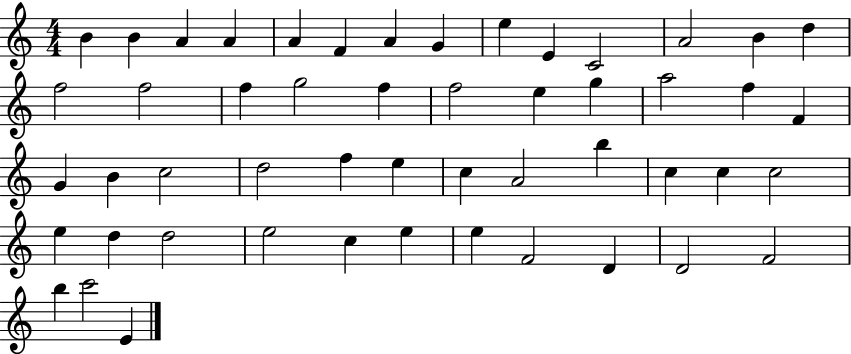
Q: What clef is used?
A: treble